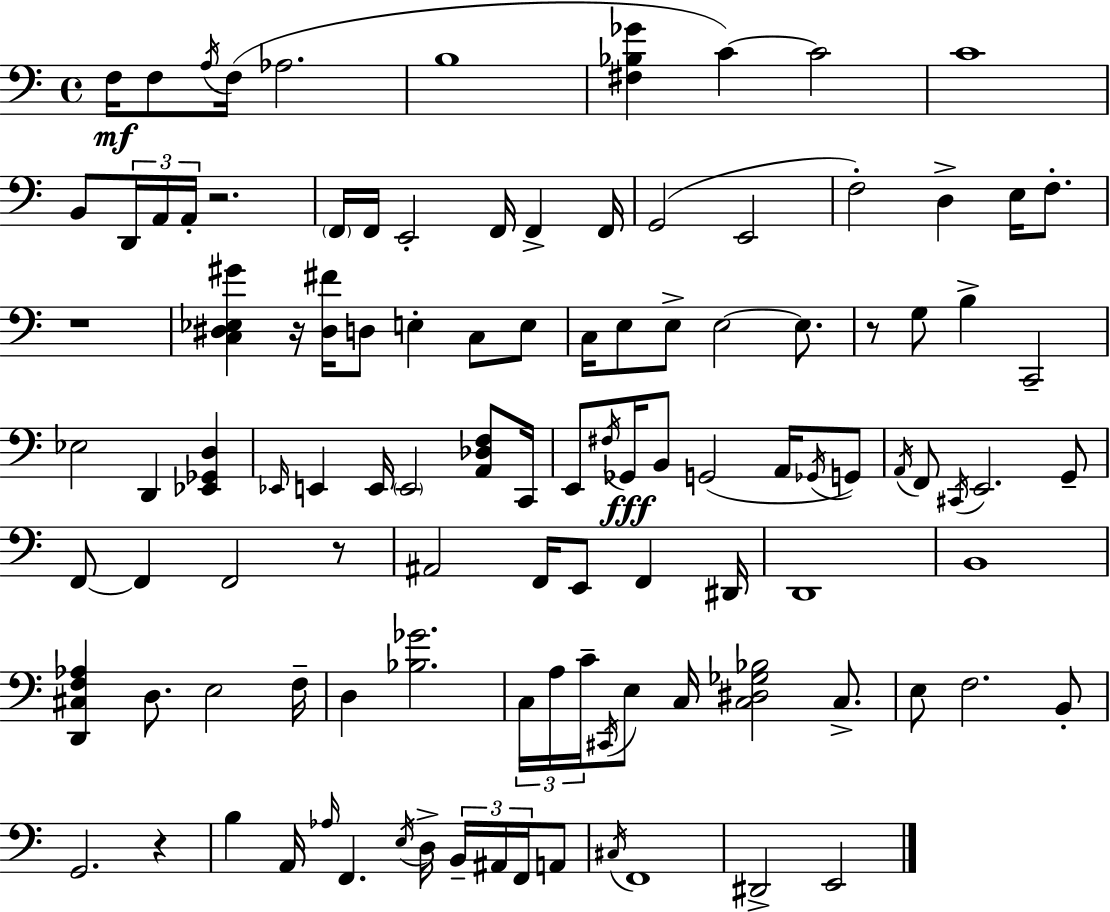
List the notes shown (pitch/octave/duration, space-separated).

F3/s F3/e {A3/s} F3/s Ab3/h. B3/w [F#3,Bb3,Gb4]/q C4/q C4/h C4/w B2/e 3(D2/s A2/s A2/s) R/h. F2/s F2/s E2/h F2/s F2/q F2/s G2/h E2/h F3/h D3/q E3/s F3/e. R/w [C3,D#3,Eb3,G#4]/q R/s [D#3,F#4]/s D3/e E3/q C3/e E3/e C3/s E3/e E3/e E3/h E3/e. R/e G3/e B3/q C2/h Eb3/h D2/q [Eb2,Gb2,D3]/q {Eb2/s} E2/q E2/s E2/h [A2,Db3,F3]/e C2/s E2/e {F#3/s} Gb2/s B2/e G2/h A2/s {Gb2/s} G2/e {A2/s} F2/e {C#2/s} E2/h. G2/e F2/e F2/q F2/h R/e A#2/h F2/s E2/e F2/q D#2/s D2/w B2/w [D2,C#3,F3,Ab3]/q D3/e. E3/h F3/s D3/q [Bb3,Gb4]/h. 3(C3/s A3/s C4/s) {C#2/s} E3/e C3/s [C3,D#3,Gb3,Bb3]/h C3/e. E3/e F3/h. B2/e G2/h. R/q B3/q A2/s {Ab3/s} F2/q. {E3/s} D3/s 3(B2/s A#2/s F2/s) A2/e {C#3/s} F2/w D#2/h E2/h